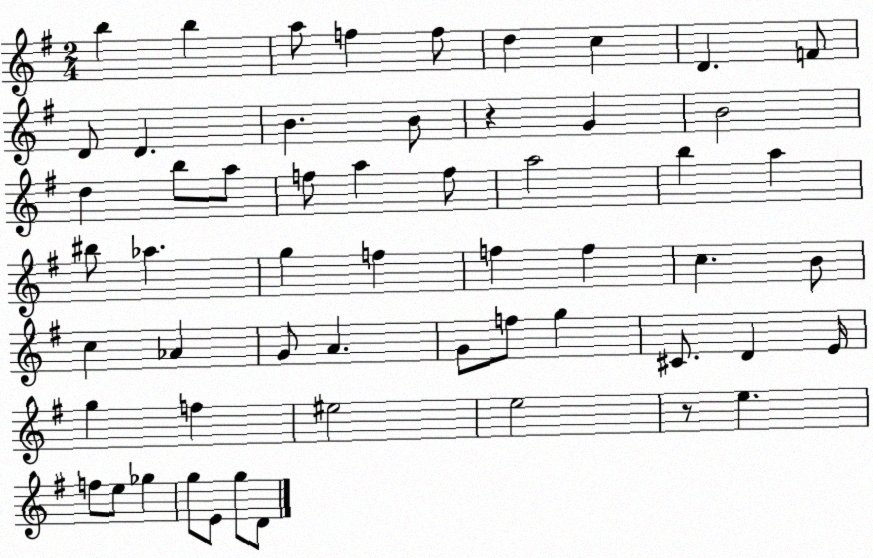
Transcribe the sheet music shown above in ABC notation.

X:1
T:
M:2/4
L:1/8
K:G
b2 b2 | a =f2 =f | d2 c2 | D3 =F |
D D3 | B3 B | z2 G2 | B4 |
d2 b a | =f a2 =f | a4 | b2 a2 |
^b _a3 | g2 =f2 | =f2 =f2 | c3 B |
c2 _A2 | G A3 | G =f g2 | ^C3/2 D2 E/2 |
g2 =f2 | ^e4 | e4 | z e3 |
=f e _g2 | g E g D |]